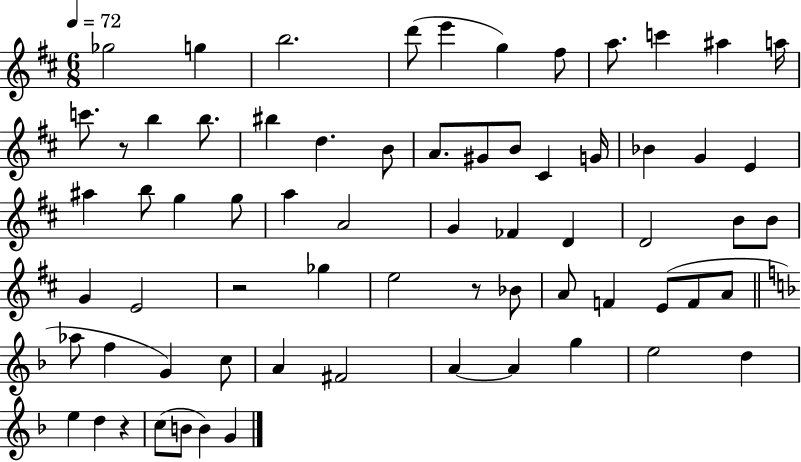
{
  \clef treble
  \numericTimeSignature
  \time 6/8
  \key d \major
  \tempo 4 = 72
  ges''2 g''4 | b''2. | d'''8( e'''4 g''4) fis''8 | a''8. c'''4 ais''4 a''16 | \break c'''8. r8 b''4 b''8. | bis''4 d''4. b'8 | a'8. gis'8 b'8 cis'4 g'16 | bes'4 g'4 e'4 | \break ais''4 b''8 g''4 g''8 | a''4 a'2 | g'4 fes'4 d'4 | d'2 b'8 b'8 | \break g'4 e'2 | r2 ges''4 | e''2 r8 bes'8 | a'8 f'4 e'8( f'8 a'8 | \break \bar "||" \break \key f \major aes''8 f''4 g'4) c''8 | a'4 fis'2 | a'4~ a'4 g''4 | e''2 d''4 | \break e''4 d''4 r4 | c''8( b'8 b'4) g'4 | \bar "|."
}